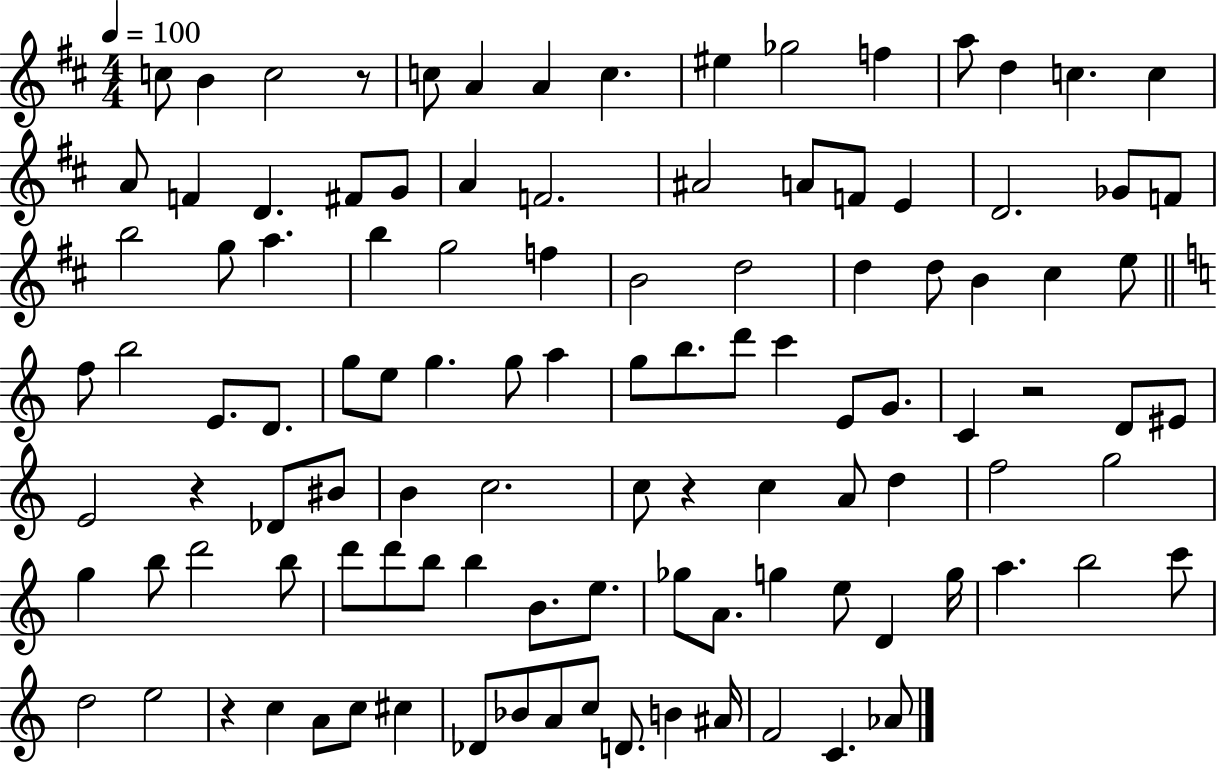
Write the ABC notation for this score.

X:1
T:
M:4/4
L:1/8
Q:1/4=100
K:D
=c B2 =c4 z | =c A2 A2 =c3 | ^e2 _g4 =f2 | a d2 =c3 =c2 |
A =F2 D3 ^F G | A2 =F6 | ^A4 =A =F E2 | D6 _G =F |
b4 g a3 | b2 g4 =f2 | B4 d4 | d2 d B2 c2 e ||
K:Am
f b4 E3/2 D3/2 | g e g3 g a2 | g b3/2 d' c'2 E G3/2 | C2 z4 D ^E |
E4 z2 _D ^B | B2 c6 | c z2 c2 A d2 | f4 g4 |
g2 b d'4 b | d' d' b b2 B3/2 e3/2 | _g A3/2 =g2 e D2 =g/2 | a3 b4 c' |
d4 e4 | z2 c2 A c ^c2 | _D _B A c =D3/2 =B2 ^A/2 | F4 C3 _A |]